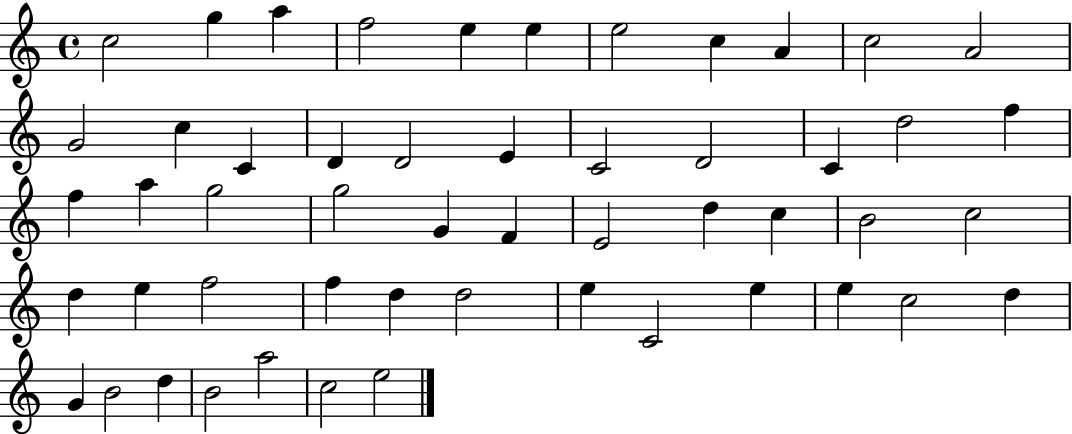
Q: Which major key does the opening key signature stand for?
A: C major